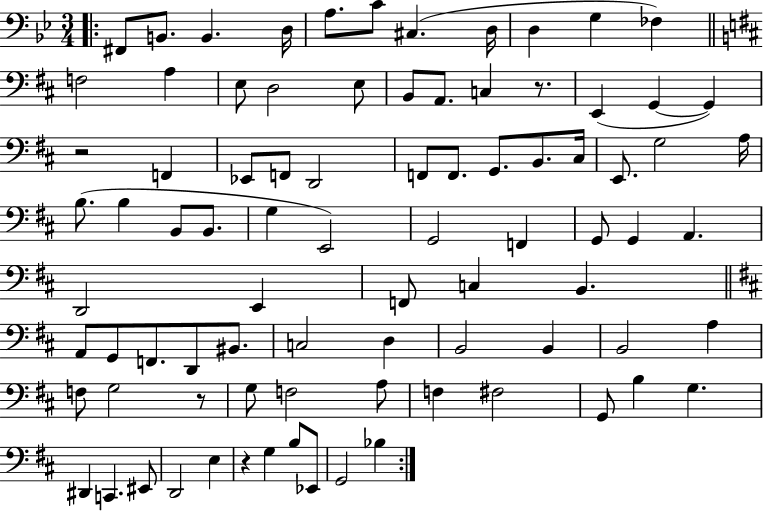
{
  \clef bass
  \numericTimeSignature
  \time 3/4
  \key bes \major
  \repeat volta 2 { \bar ".|:" fis,8 b,8. b,4. d16 | a8. c'8 cis4.( d16 | d4 g4 fes4) | \bar "||" \break \key d \major f2 a4 | e8 d2 e8 | b,8 a,8. c4 r8. | e,4( g,4~ g,4) | \break r2 f,4 | ees,8 f,8 d,2 | f,8 f,8. g,8. b,8. cis16 | e,8. g2 a16 | \break b8.( b4 b,8 b,8. | g4 e,2) | g,2 f,4 | g,8 g,4 a,4. | \break d,2 e,4 | f,8 c4 b,4. | \bar "||" \break \key d \major a,8 g,8 f,8. d,8 bis,8. | c2 d4 | b,2 b,4 | b,2 a4 | \break f8 g2 r8 | g8 f2 a8 | f4 fis2 | g,8 b4 g4. | \break dis,4 c,4. eis,8 | d,2 e4 | r4 g4 b8 ees,8 | g,2 bes4 | \break }
}